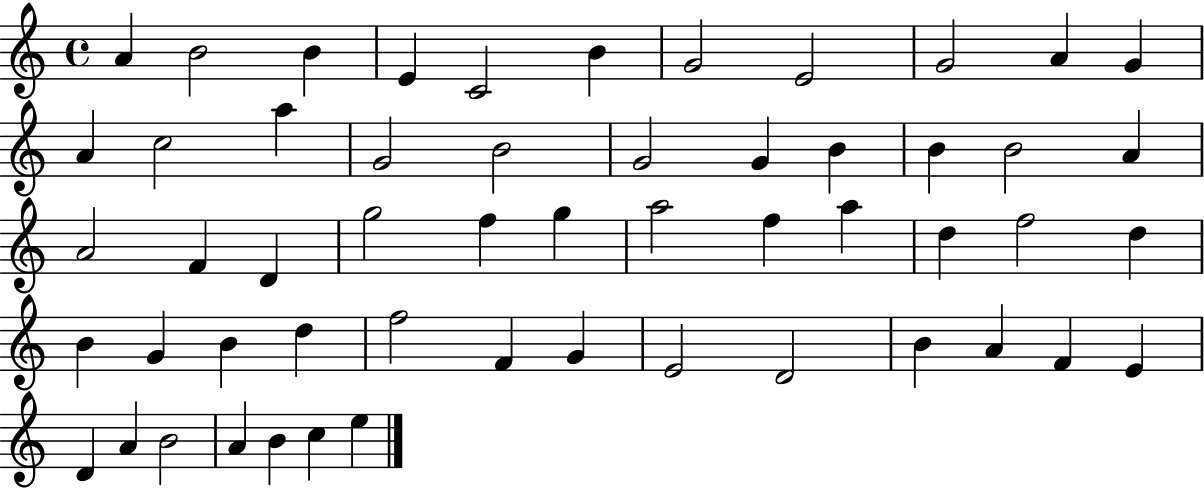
A4/q B4/h B4/q E4/q C4/h B4/q G4/h E4/h G4/h A4/q G4/q A4/q C5/h A5/q G4/h B4/h G4/h G4/q B4/q B4/q B4/h A4/q A4/h F4/q D4/q G5/h F5/q G5/q A5/h F5/q A5/q D5/q F5/h D5/q B4/q G4/q B4/q D5/q F5/h F4/q G4/q E4/h D4/h B4/q A4/q F4/q E4/q D4/q A4/q B4/h A4/q B4/q C5/q E5/q